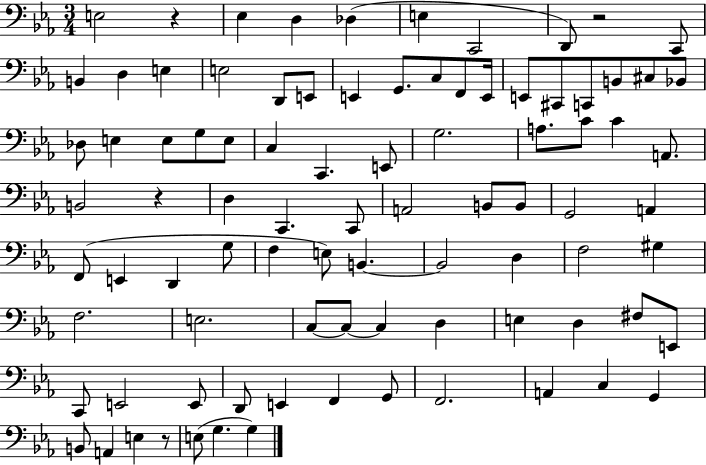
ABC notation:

X:1
T:
M:3/4
L:1/8
K:Eb clef=bass
=E,4 z2 | E,2 D,2 (_D,2 | =E,2 C,,4 | D,,) z4 C,, |
=B,,2 D,2 =E,2 | =E,4 D,, =E,, | =E,,2 G,,3/2 C, F,, =E,,/2 | =E,, ^C,, =C,, =B,, ^C, _B,, |
_D, =E,2 =E, G, =E, | C,2 C,,3 =E,, | G,6 | =A,3/2 C C2 =A,,3/2 |
=B,,4 z2 | D,2 C,,3 C,, | =A,,4 =B,, =B,, | G,,4 =A,,2 |
(F,, =E,,2 D,,2 G, | F,2 =E,) =B,,3- | =B,,4 D,2 | F,4 ^G,2 |
F,6 | =E,6 | C,- C,- C,2 D,2 | =E,2 D,2 ^F, =E,, |
C,, =E,,4 =E,, | D,, =E,,2 F,,2 G,, | F,,6 | =A,,2 C,2 G,,2 |
=B,, =A,,2 =E,2 z | (=E, G,3 G,2) |]